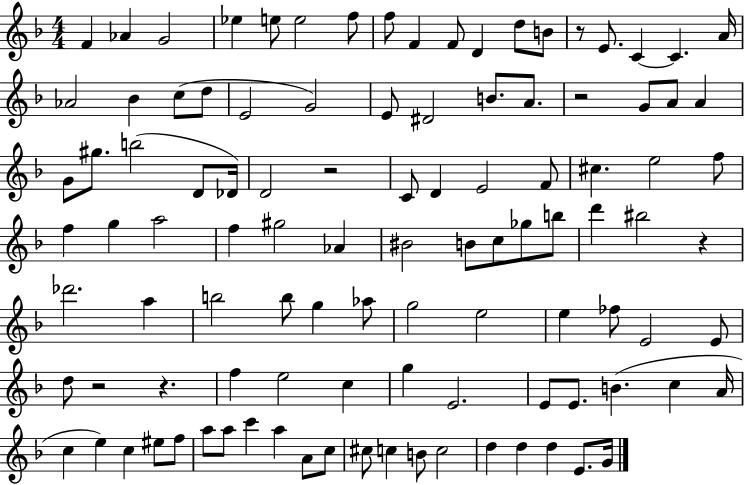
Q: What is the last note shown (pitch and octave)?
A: G4